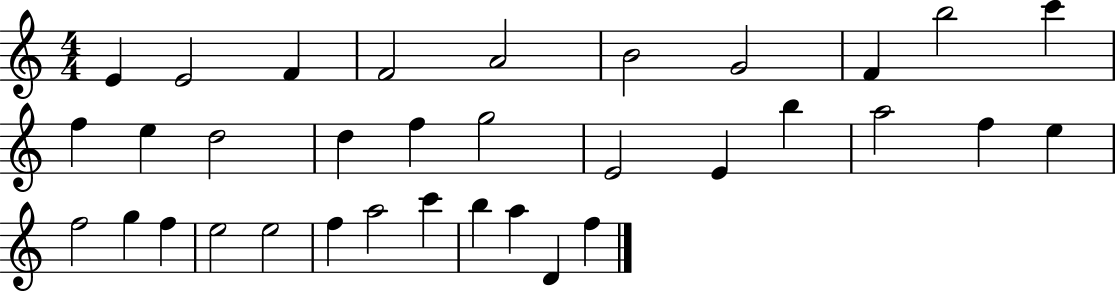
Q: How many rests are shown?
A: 0